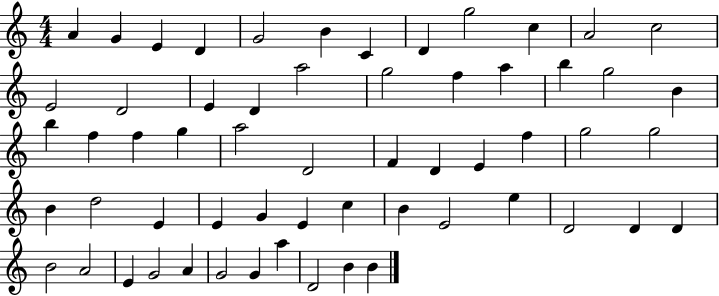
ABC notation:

X:1
T:
M:4/4
L:1/8
K:C
A2 G2 E2 D2 | G4 B2 C2 | D2 g4 c2 | A4 c4 |
E4 D4 | E2 D2 a4 | g4 f2 a2 | b2 g4 B2 |
b2 f2 f2 g2 | a4 D4 | F2 D2 E2 f2 | g4 g4 |
B2 d4 E2 | E2 G2 E2 c2 | B2 E4 e2 | D4 D2 D2 |
B4 A4 | E2 G4 A2 | G4 G2 a2 | D4 B2 B2 |]